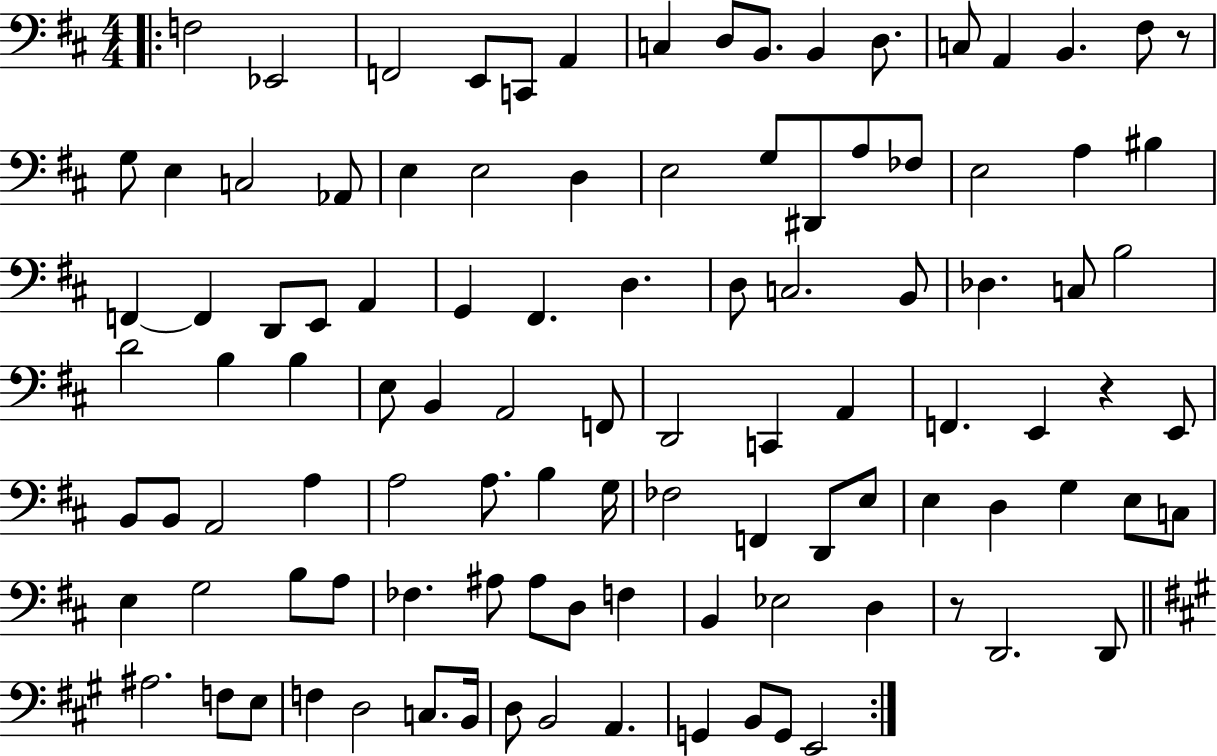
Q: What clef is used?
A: bass